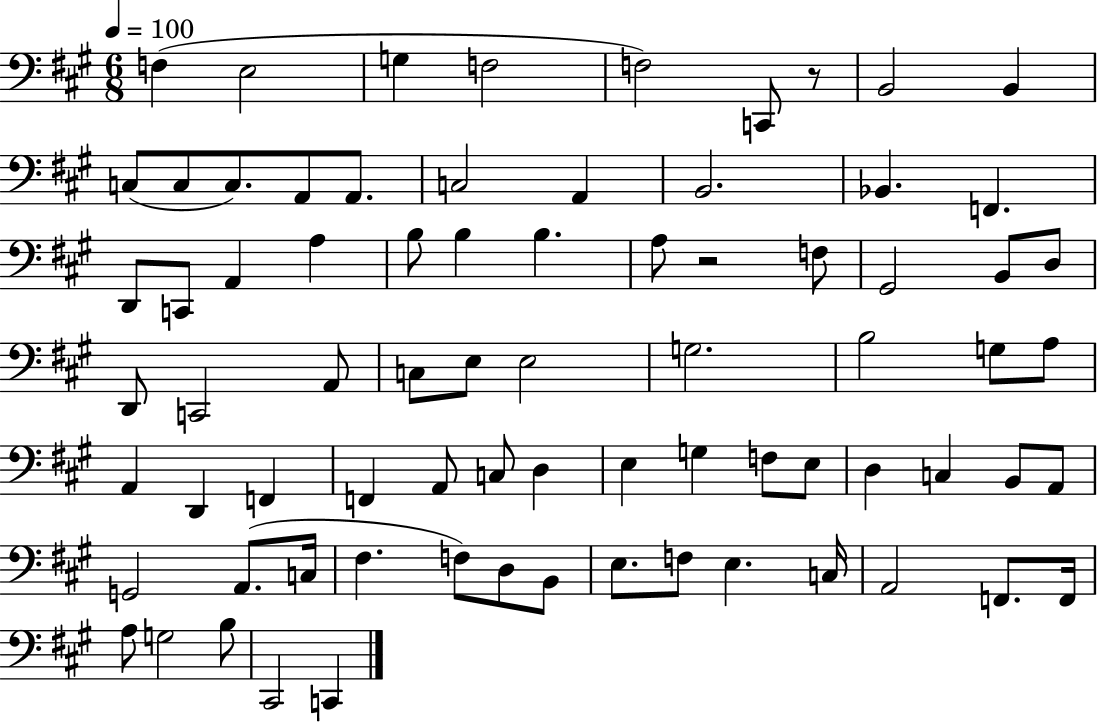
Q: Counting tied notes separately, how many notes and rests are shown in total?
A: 76